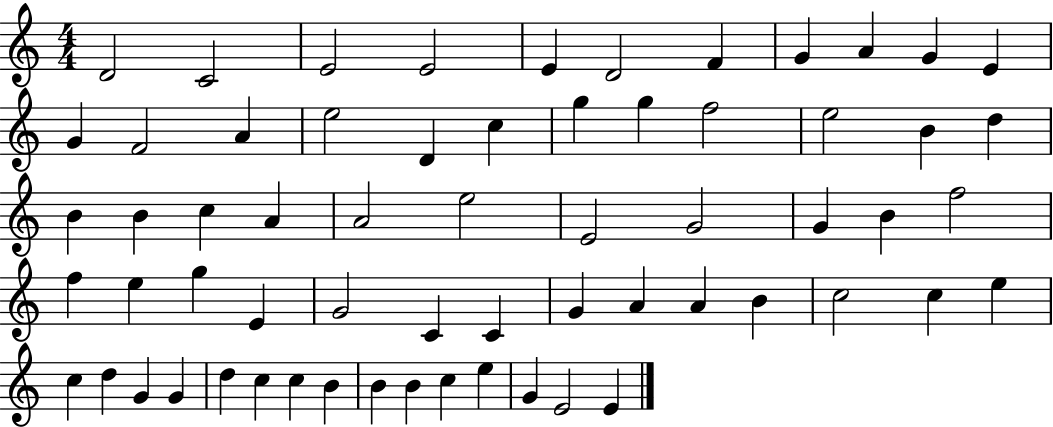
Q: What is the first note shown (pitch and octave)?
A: D4